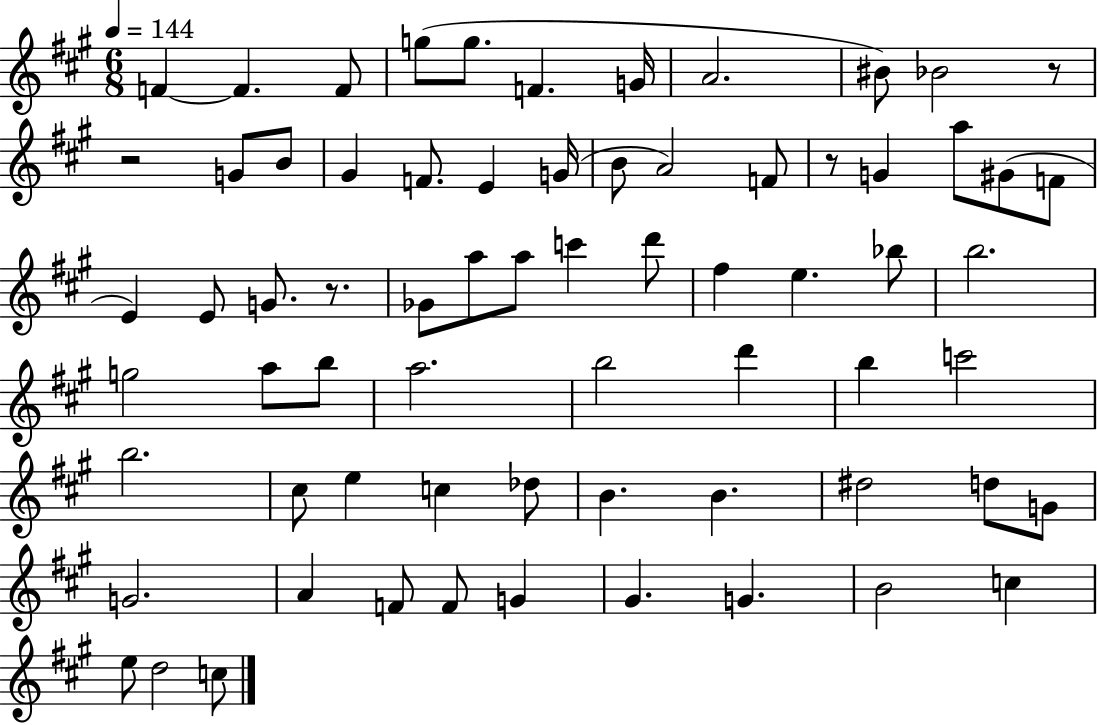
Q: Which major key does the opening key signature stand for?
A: A major